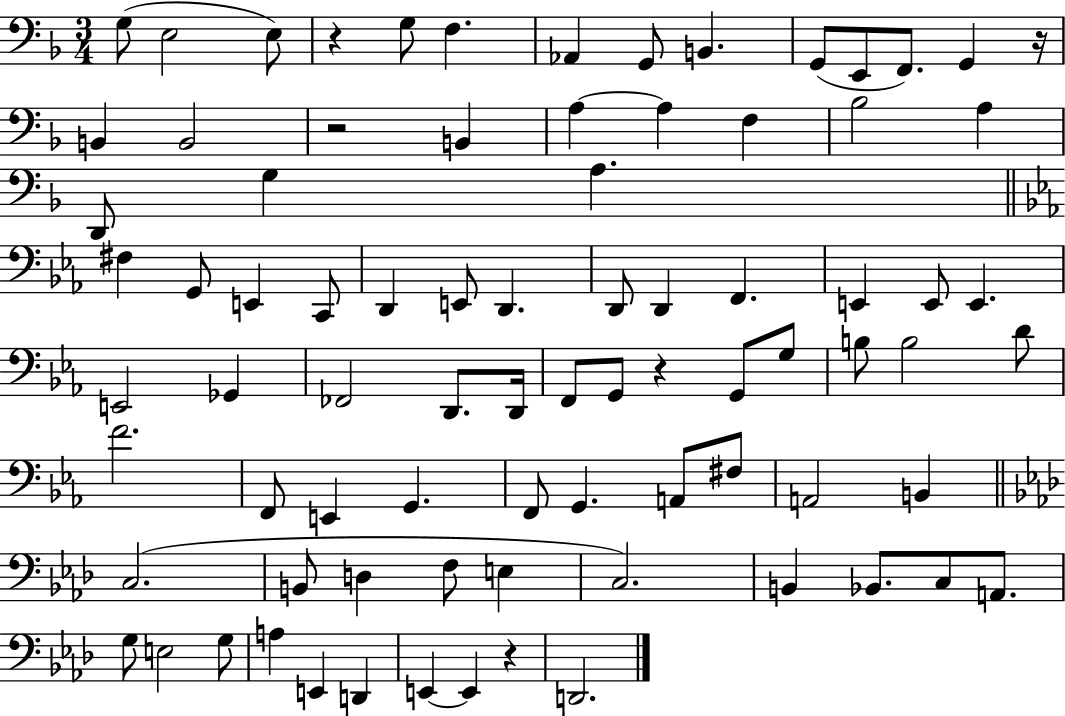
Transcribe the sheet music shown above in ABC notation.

X:1
T:
M:3/4
L:1/8
K:F clef=bass
(G, E,4 E,) | z2 G, F,3 | _A,,2 G,, =B,,3 | (G,, E,, F,,3/2) G,,2 z/2 |
=B,,2 =B,,4 | z4 =B,,2 | A,2- A,2 F,2 | B,4 A,2 |
D,, G,2 A,3 ||
K:Cm clef=bass
^F,2 G,, =E,,2 C,, | D,,2 =E,, D,,3 | D,, D,,2 F,,3 | =E,,2 =E,, =E,,3 |
=E,,4 _G,,2 | _F,,4 D,,3/2 D,,/2 | F,, G,, z2 G,, G, | =B, =B,4 D |
F6 | F,, =E,,2 G,,3 | F,, G,,3 =A,, ^F, | =A,,4 =B,,2 ||
K:Ab clef=bass
(C,6 | =B,, =D,2 F, =E,2 | C,6) | =B,,2 _B,,3/2 C, =A,,3/2 |
G, =E,4 G, | =A,2 =E,,2 =D,,2 | =E,,2- =E,,2 z2 | =D,,6 |]